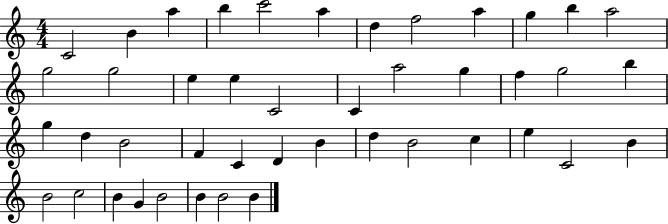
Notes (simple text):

C4/h B4/q A5/q B5/q C6/h A5/q D5/q F5/h A5/q G5/q B5/q A5/h G5/h G5/h E5/q E5/q C4/h C4/q A5/h G5/q F5/q G5/h B5/q G5/q D5/q B4/h F4/q C4/q D4/q B4/q D5/q B4/h C5/q E5/q C4/h B4/q B4/h C5/h B4/q G4/q B4/h B4/q B4/h B4/q